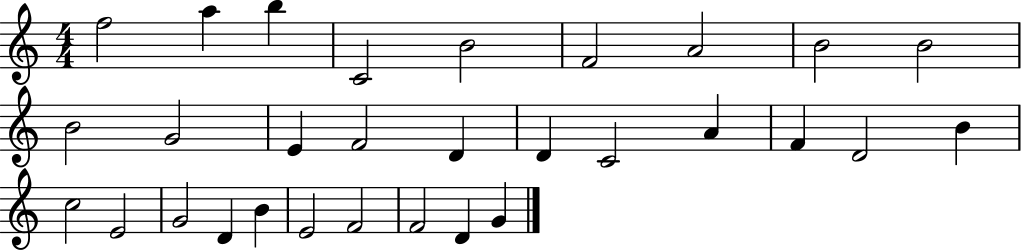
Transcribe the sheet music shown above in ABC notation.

X:1
T:
M:4/4
L:1/8
K:C
f4 a2 b2 | C4 B4 | F4 A4 | B4 B4 |
B4 G4 | E2 F4 D2 | D2 C4 A2 | F2 D4 B2 |
c4 E4 | G4 D2 B2 | E4 F4 | F4 D2 G2 |]